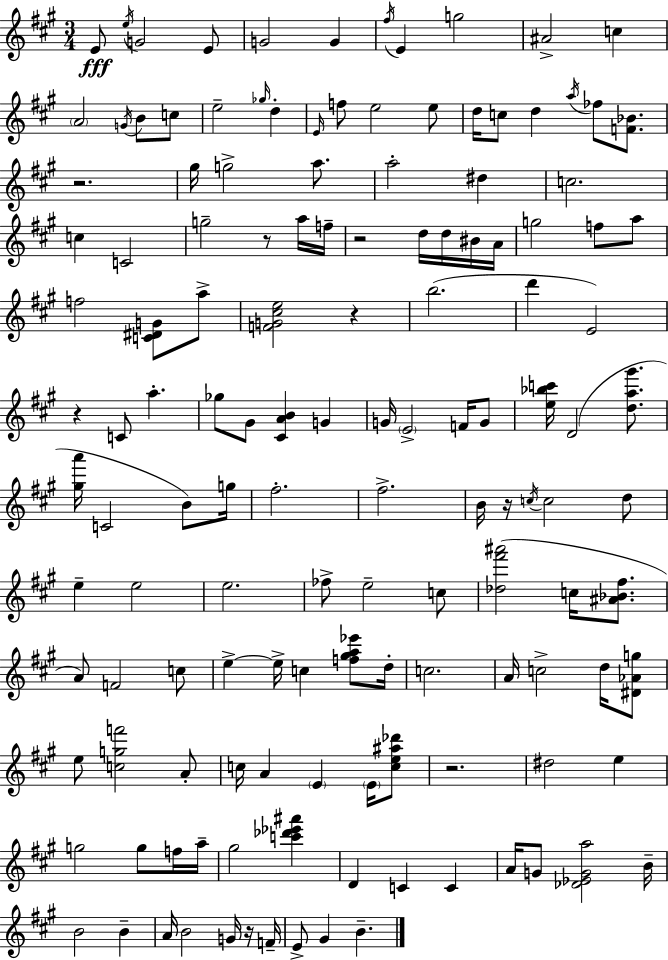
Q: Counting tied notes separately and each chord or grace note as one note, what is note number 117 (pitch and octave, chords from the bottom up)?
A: C4